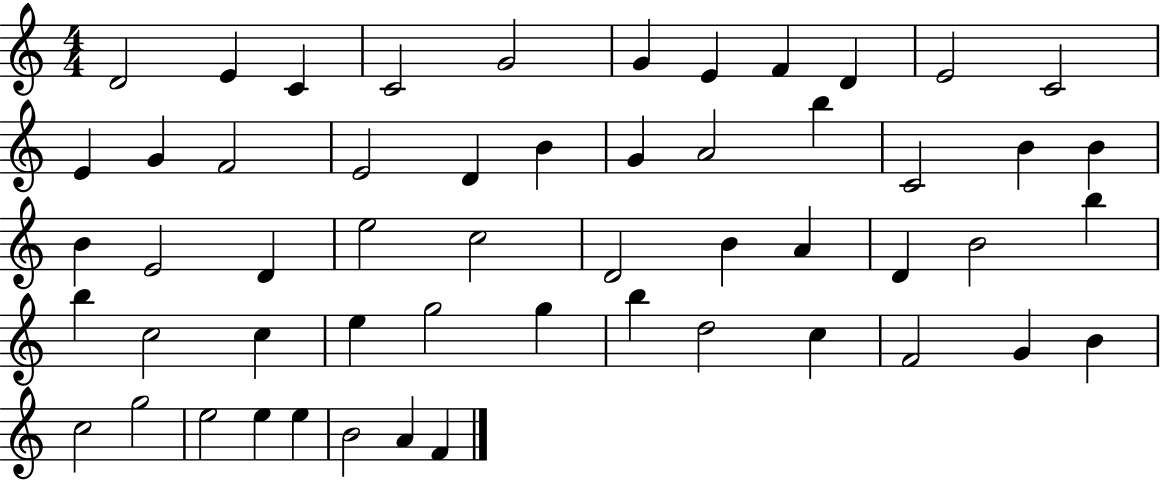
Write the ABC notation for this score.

X:1
T:
M:4/4
L:1/8
K:C
D4 E2 C2 | C4 G4 | G2 E2 F2 D2 | E4 C4 |
E2 G2 F4 | E4 D2 B2 | G2 A4 b2 | C4 B2 B2 |
B2 E4 D2 | e4 c4 | D4 B2 A2 | D2 B4 b2 |
b2 c4 c2 | e2 g4 g2 | b2 d4 c2 | F4 G2 B2 |
c4 g4 | e4 e2 e2 | B4 A2 F2 |]